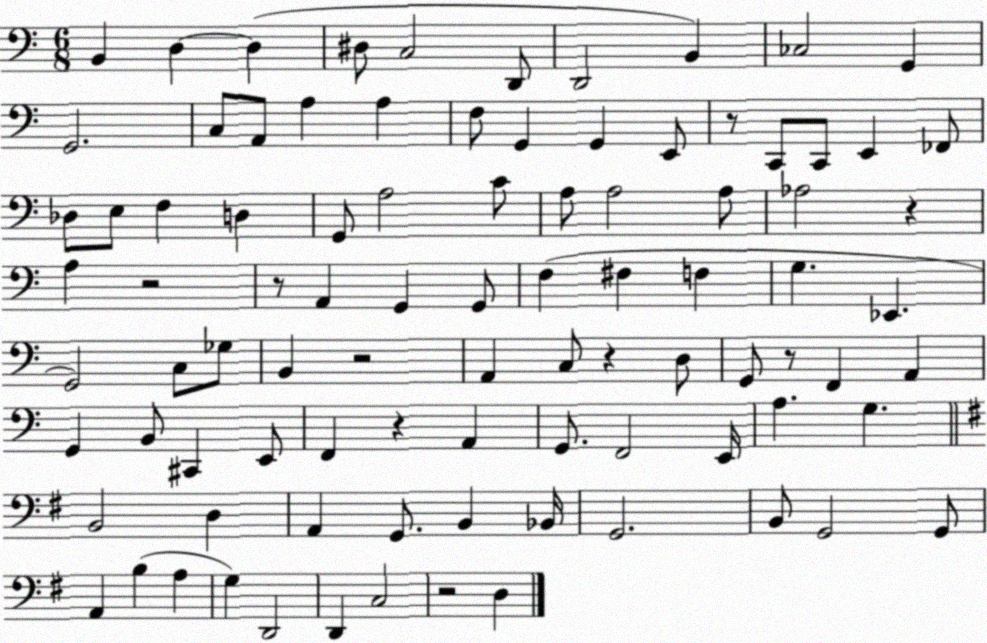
X:1
T:
M:6/8
L:1/8
K:C clef=bass
B,,2 D,2- (D,2 | ^D, C,4 =D,, | D,,4 B,,2) | _C,4 G,,2 |
G,,6 | C, A,, A,2 A,2 | F, G,,2 G,,2 E,, | z C,, C,, E,,2 _F,, |
_D, E, F,2 =D,2 | G,, A,4 C | A, A,4 A, | _A,4 z2 |
A,2 z4 | z A,,2 G,,2 G,, | (F,2 ^F,2 =F,2 | G,3 _E,,3 |
G,,4) C, _G, | B,,2 z4 | A,,2 C, z2 D, | G,, z F,,2 A,,2 |
G,,2 B,, ^C,,2 E,, | F,,2 z2 A,,2 | G,,3/2 F,,4 E,,/2 | A,3 G,3 ||
K:Em clef=bass
B,,4 D,2 | A,,2 G,,3/2 B,,2 _B,,/2 | G,,6 | B,, G,,4 G,, |
A,,2 (B,2 A,2 | G,2) D,,4 | D,,2 C,4 | z4 D,2 |]